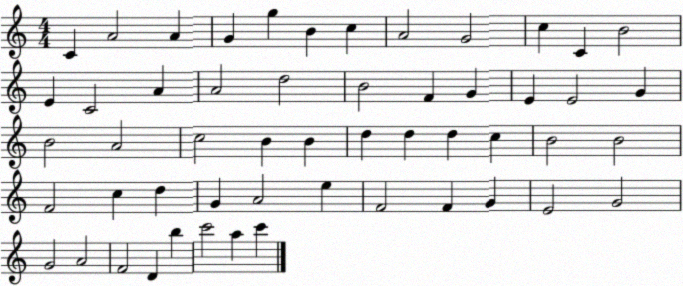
X:1
T:
M:4/4
L:1/8
K:C
C2 A4 A2 | G2 g2 B2 c2 | A4 G4 | c2 C2 B4 |
E2 C4 A2 | A4 d4 | B4 F2 G2 | E2 E4 G2 |
B4 A4 | c4 B2 B2 | d2 d2 d2 c2 | B4 B4 |
F4 c2 d2 | G2 A4 e2 | F4 F2 G2 | E4 G4 |
G4 A4 | F4 D2 b2 | c'4 a2 c'2 |]